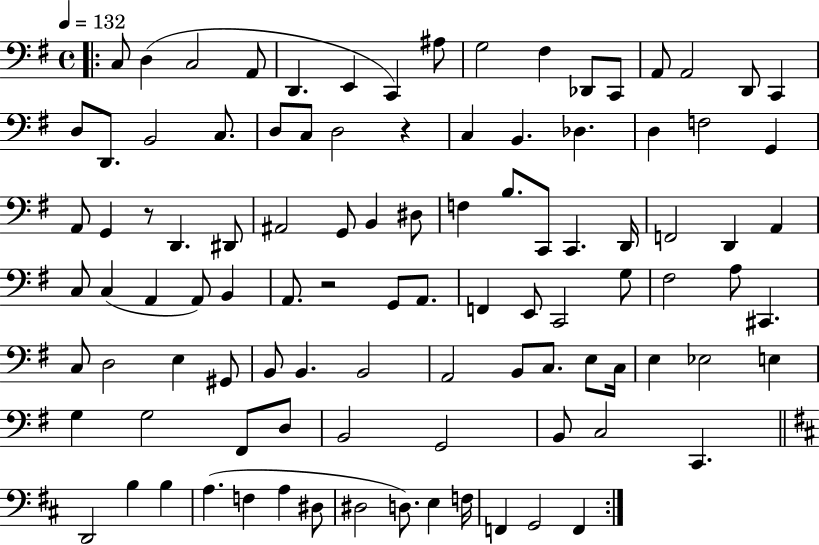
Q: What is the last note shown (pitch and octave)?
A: F2